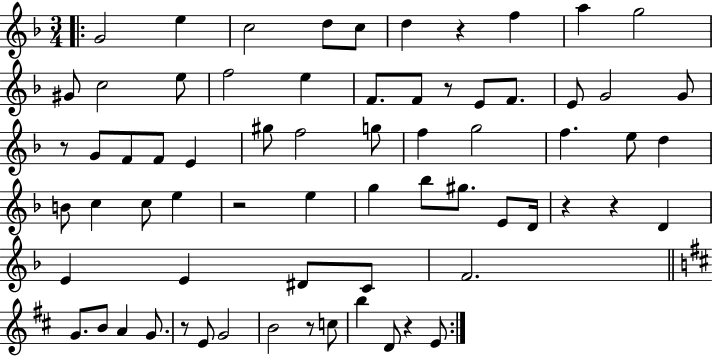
X:1
T:
M:3/4
L:1/8
K:F
|: G4 e2 | c4 d c | d2 z2 f2 | a2 g4 |
^G c4 e | f4 e2 | F3/2 F z E F3/2 | E G4 G |
z G F F E2 | ^g f4 =g | f2 g4 | f3 e d2 |
=B c2 c e2 | z4 e2 | g2 b ^g3/2 E D/2 | z2 z2 D2 |
E2 E2 ^D C | F6 ||
K:D
G3/2 B A2 G3/2 | z E G4 | B4 z =c | b2 D z2 E :|